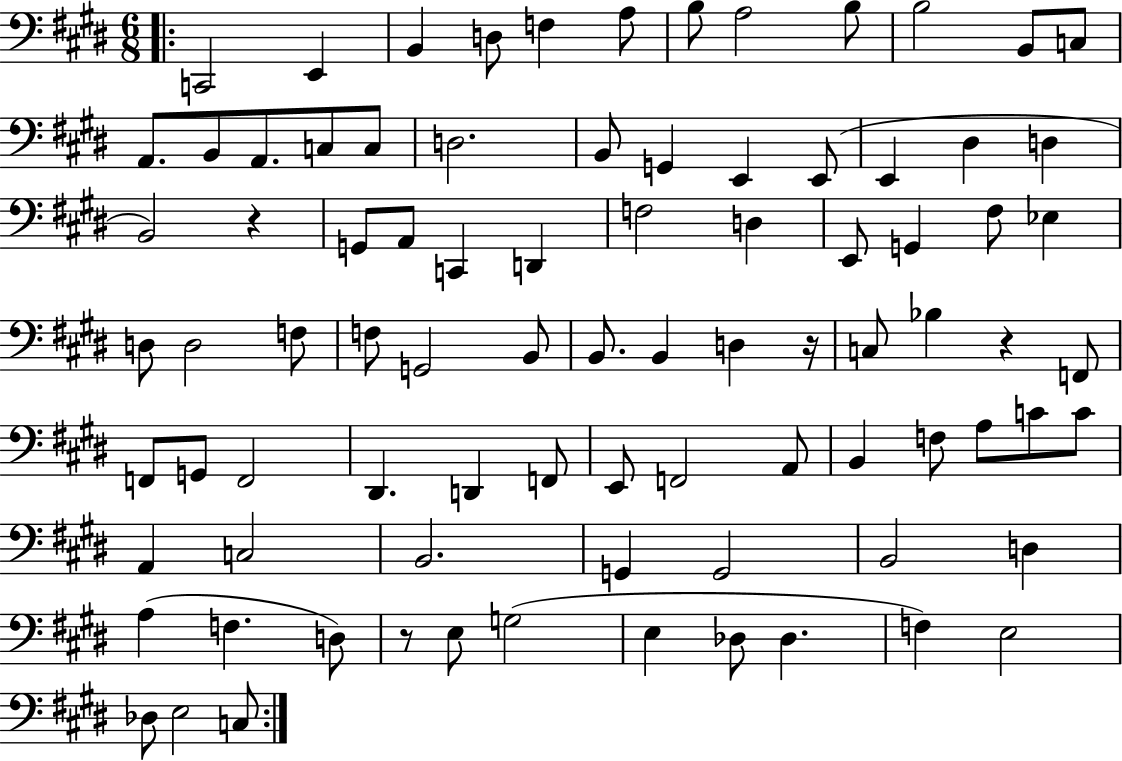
{
  \clef bass
  \numericTimeSignature
  \time 6/8
  \key e \major
  \repeat volta 2 { \bar ".|:" c,2 e,4 | b,4 d8 f4 a8 | b8 a2 b8 | b2 b,8 c8 | \break a,8. b,8 a,8. c8 c8 | d2. | b,8 g,4 e,4 e,8( | e,4 dis4 d4 | \break b,2) r4 | g,8 a,8 c,4 d,4 | f2 d4 | e,8 g,4 fis8 ees4 | \break d8 d2 f8 | f8 g,2 b,8 | b,8. b,4 d4 r16 | c8 bes4 r4 f,8 | \break f,8 g,8 f,2 | dis,4. d,4 f,8 | e,8 f,2 a,8 | b,4 f8 a8 c'8 c'8 | \break a,4 c2 | b,2. | g,4 g,2 | b,2 d4 | \break a4( f4. d8) | r8 e8 g2( | e4 des8 des4. | f4) e2 | \break des8 e2 c8 | }
}